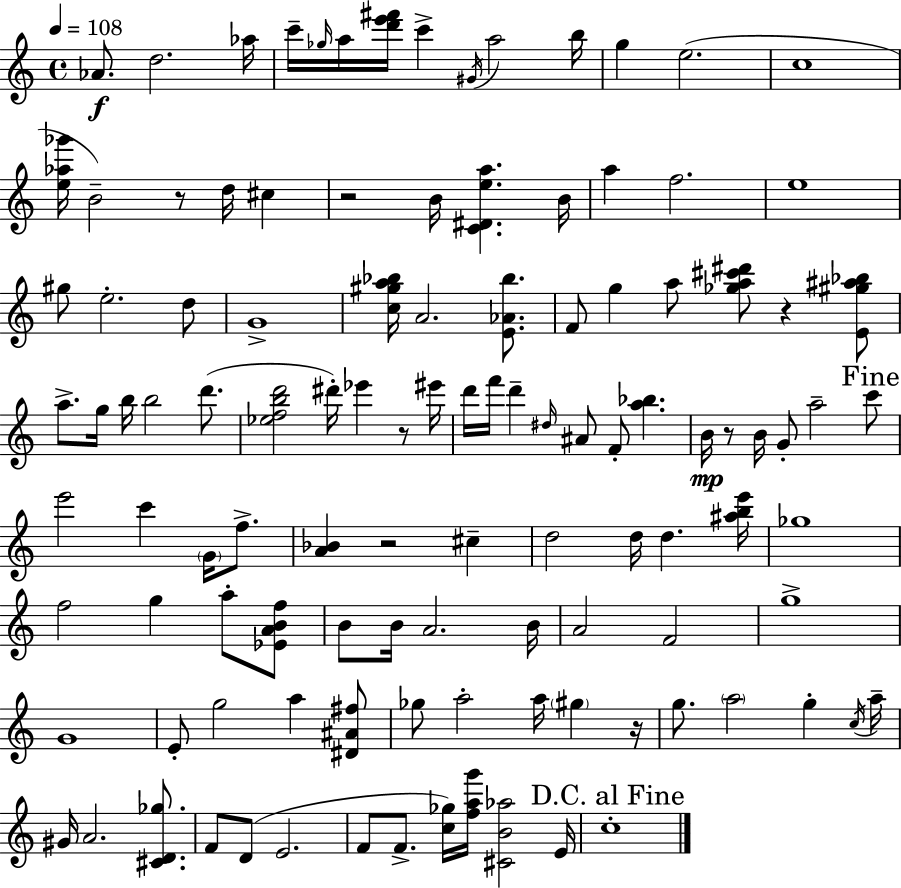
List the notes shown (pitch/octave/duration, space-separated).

Ab4/e. D5/h. Ab5/s C6/s {Gb5/s} A5/s [D6,E6,F#6]/s C6/q {G#4/s} A5/h B5/s G5/q E5/h. C5/w [E5,Ab5,Gb6]/s B4/h R/e D5/s C#5/q R/h B4/s [C4,D#4,E5,A5]/q. B4/s A5/q F5/h. E5/w G#5/e E5/h. D5/e G4/w [C5,G#5,A5,Bb5]/s A4/h. [E4,Ab4,Bb5]/e. F4/e G5/q A5/e [Gb5,A5,C#6,D#6]/e R/q [E4,G#5,A#5,Bb5]/e A5/e. G5/s B5/s B5/h D6/e. [Eb5,F5,B5,D6]/h D#6/s Eb6/q R/e E#6/s D6/s F6/s D6/q {D#5/s} A#4/e F4/e [A5,Bb5]/q. B4/s R/e B4/s G4/e A5/h C6/e E6/h C6/q G4/s F5/e. [A4,Bb4]/q R/h C#5/q D5/h D5/s D5/q. [A#5,B5,E6]/s Gb5/w F5/h G5/q A5/e [Eb4,A4,B4,F5]/e B4/e B4/s A4/h. B4/s A4/h F4/h G5/w G4/w E4/e G5/h A5/q [D#4,A#4,F#5]/e Gb5/e A5/h A5/s G#5/q R/s G5/e. A5/h G5/q {C5/s} A5/s G#4/s A4/h. [C#4,D4,Gb5]/e. F4/e D4/e E4/h. F4/e F4/e. [C5,Gb5]/s [F5,A5,G6]/s [C#4,B4,Ab5]/h E4/s C5/w